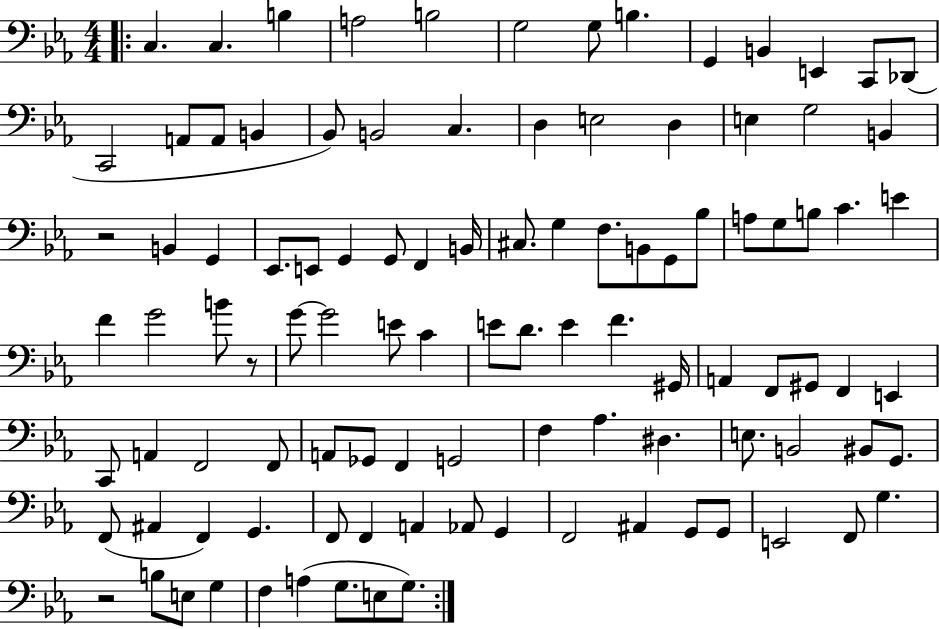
{
  \clef bass
  \numericTimeSignature
  \time 4/4
  \key ees \major
  \repeat volta 2 { \bar ".|:" c4. c4. b4 | a2 b2 | g2 g8 b4. | g,4 b,4 e,4 c,8 des,8( | \break c,2 a,8 a,8 b,4 | bes,8) b,2 c4. | d4 e2 d4 | e4 g2 b,4 | \break r2 b,4 g,4 | ees,8. e,8 g,4 g,8 f,4 b,16 | cis8. g4 f8. b,8 g,8 bes8 | a8 g8 b8 c'4. e'4 | \break f'4 g'2 b'8 r8 | g'8~ g'2 e'8 c'4 | e'8 d'8. e'4 f'4. gis,16 | a,4 f,8 gis,8 f,4 e,4 | \break c,8 a,4 f,2 f,8 | a,8 ges,8 f,4 g,2 | f4 aes4. dis4. | e8. b,2 bis,8 g,8. | \break f,8( ais,4 f,4) g,4. | f,8 f,4 a,4 aes,8 g,4 | f,2 ais,4 g,8 g,8 | e,2 f,8 g4. | \break r2 b8 e8 g4 | f4 a4( g8. e8 g8.) | }
}